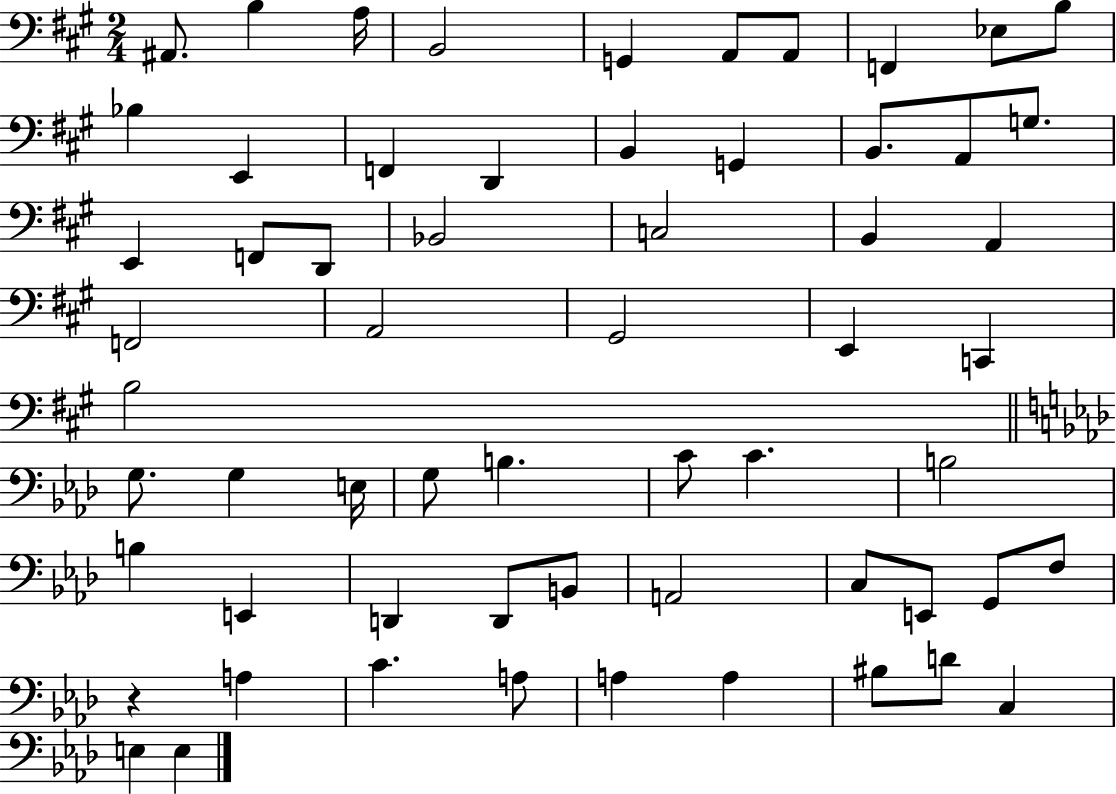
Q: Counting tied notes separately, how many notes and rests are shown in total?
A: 61